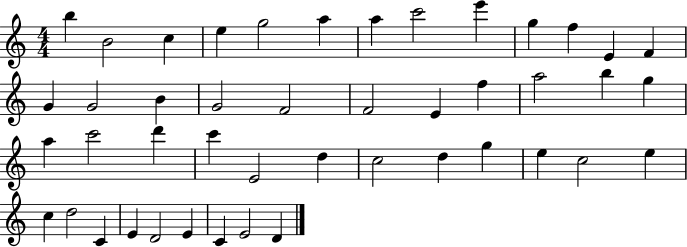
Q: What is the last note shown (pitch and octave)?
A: D4